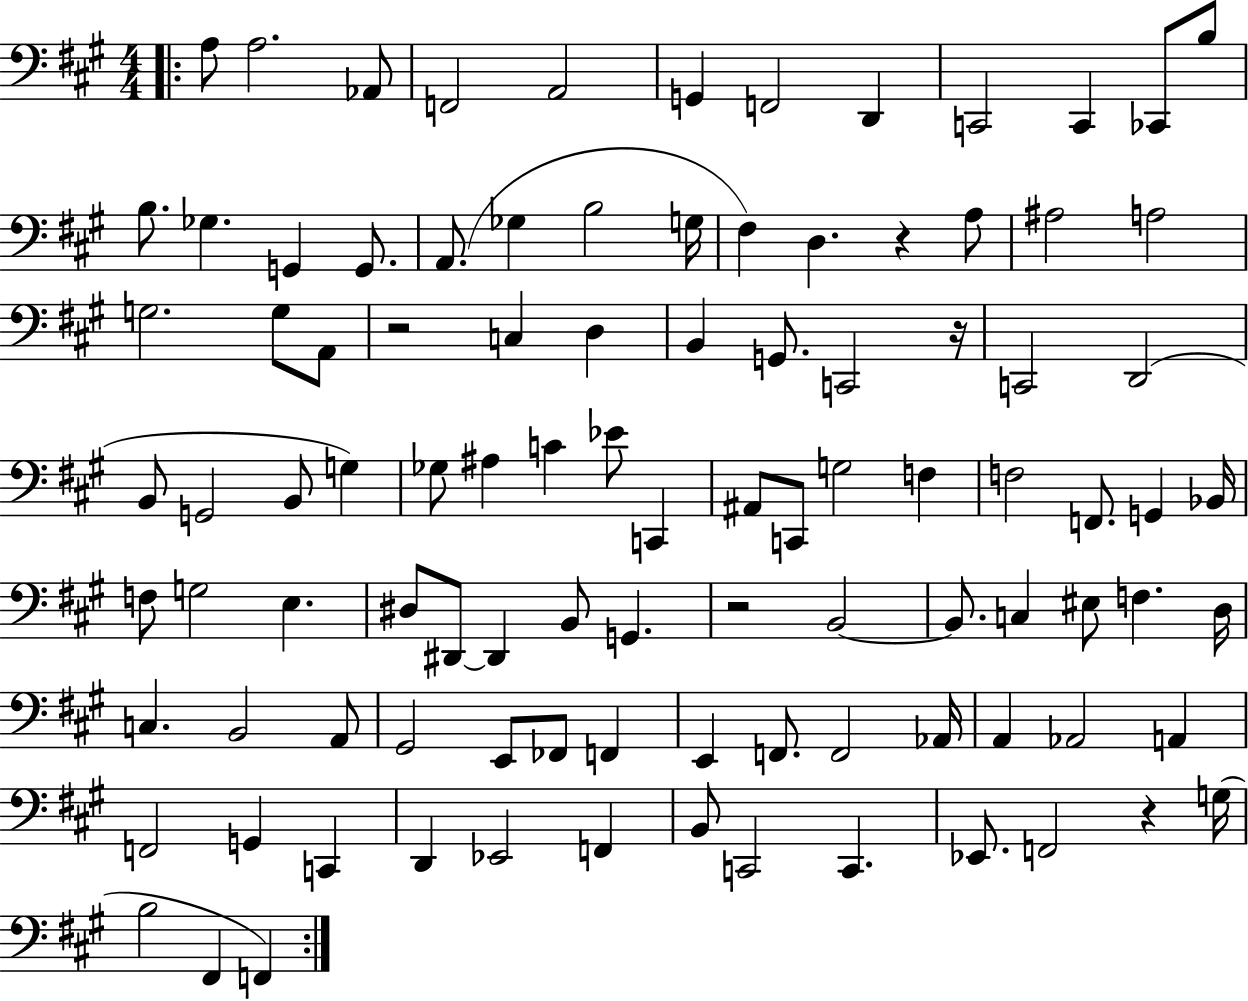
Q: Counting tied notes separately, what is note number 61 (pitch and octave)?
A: B2